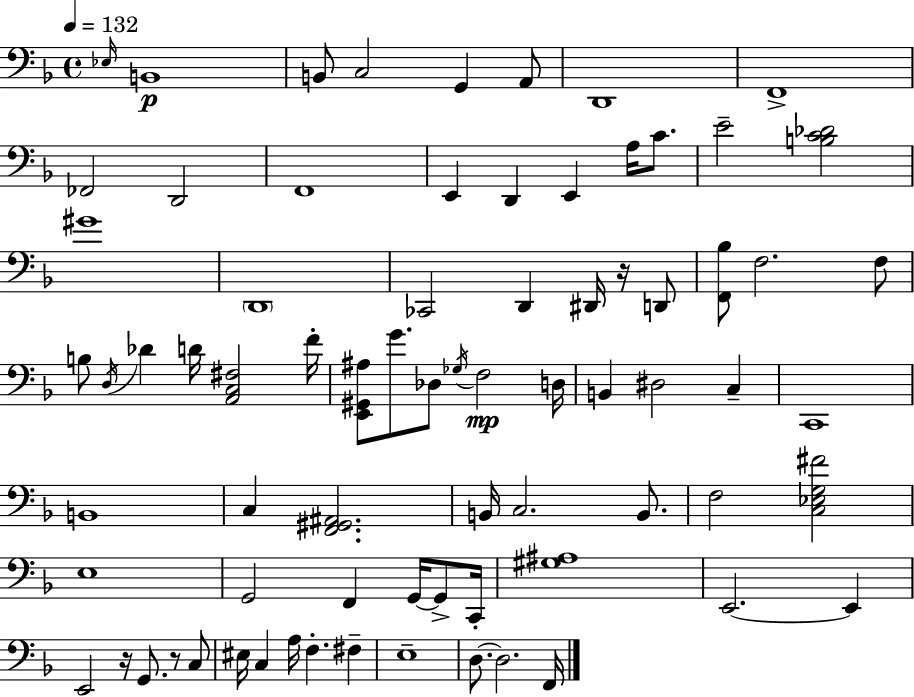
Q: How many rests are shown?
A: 3